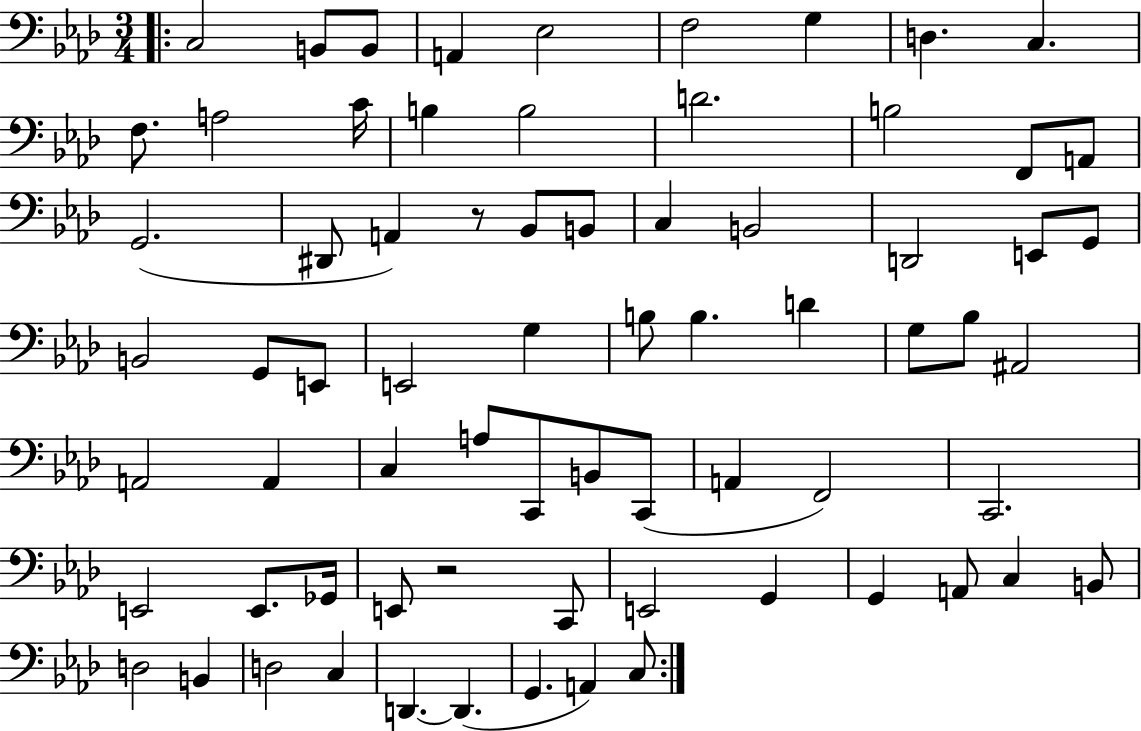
{
  \clef bass
  \numericTimeSignature
  \time 3/4
  \key aes \major
  \repeat volta 2 { \bar ".|:" c2 b,8 b,8 | a,4 ees2 | f2 g4 | d4. c4. | \break f8. a2 c'16 | b4 b2 | d'2. | b2 f,8 a,8 | \break g,2.( | dis,8 a,4) r8 bes,8 b,8 | c4 b,2 | d,2 e,8 g,8 | \break b,2 g,8 e,8 | e,2 g4 | b8 b4. d'4 | g8 bes8 ais,2 | \break a,2 a,4 | c4 a8 c,8 b,8 c,8( | a,4 f,2) | c,2. | \break e,2 e,8. ges,16 | e,8 r2 c,8 | e,2 g,4 | g,4 a,8 c4 b,8 | \break d2 b,4 | d2 c4 | d,4.~ d,4.( | g,4. a,4) c8 | \break }
}